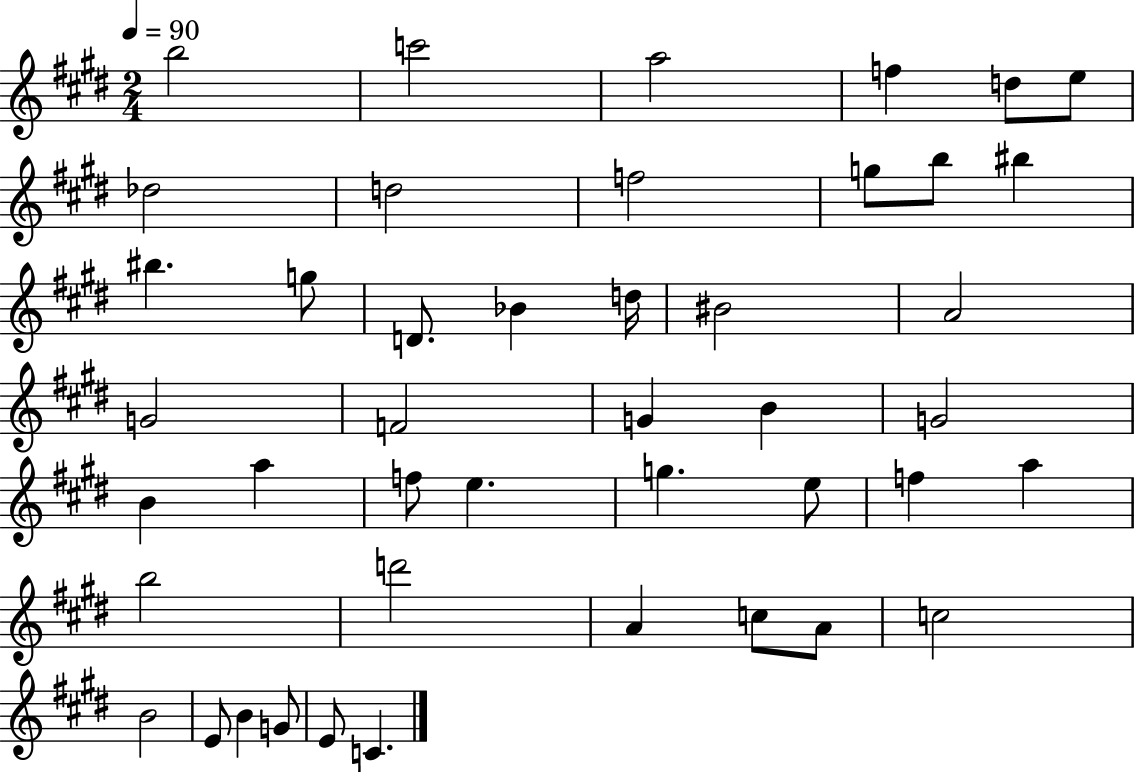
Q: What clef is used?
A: treble